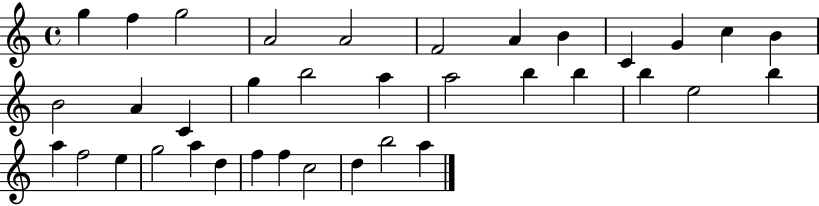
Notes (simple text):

G5/q F5/q G5/h A4/h A4/h F4/h A4/q B4/q C4/q G4/q C5/q B4/q B4/h A4/q C4/q G5/q B5/h A5/q A5/h B5/q B5/q B5/q E5/h B5/q A5/q F5/h E5/q G5/h A5/q D5/q F5/q F5/q C5/h D5/q B5/h A5/q